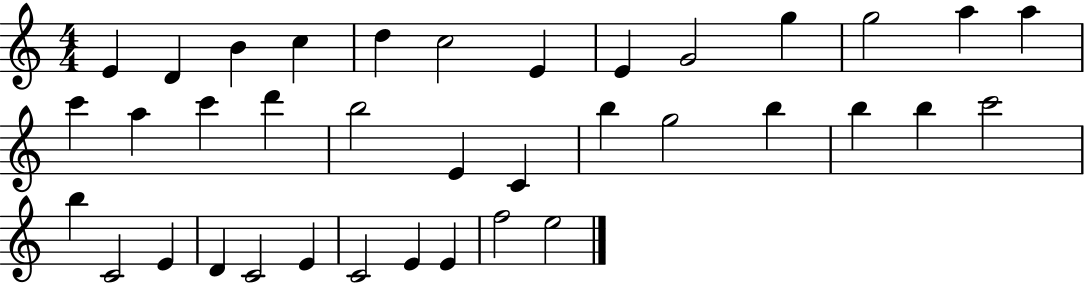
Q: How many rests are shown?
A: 0